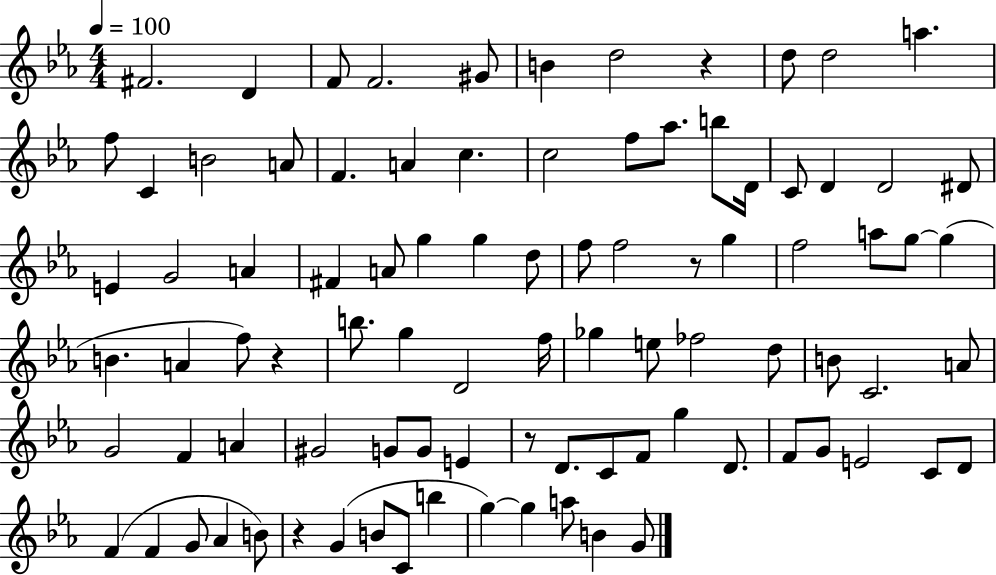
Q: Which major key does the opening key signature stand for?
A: Eb major